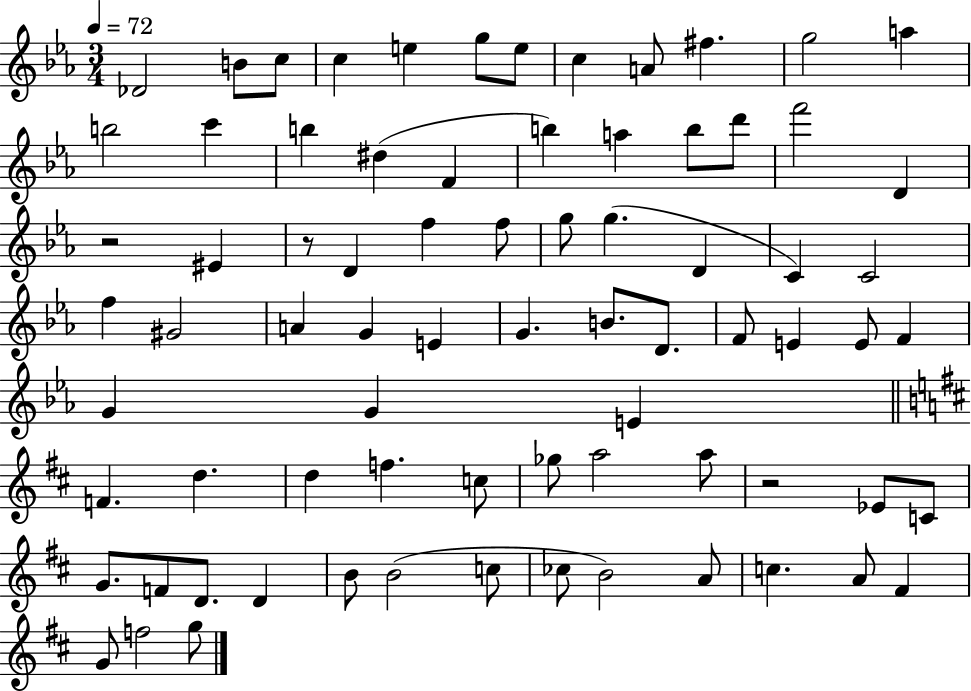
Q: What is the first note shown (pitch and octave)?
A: Db4